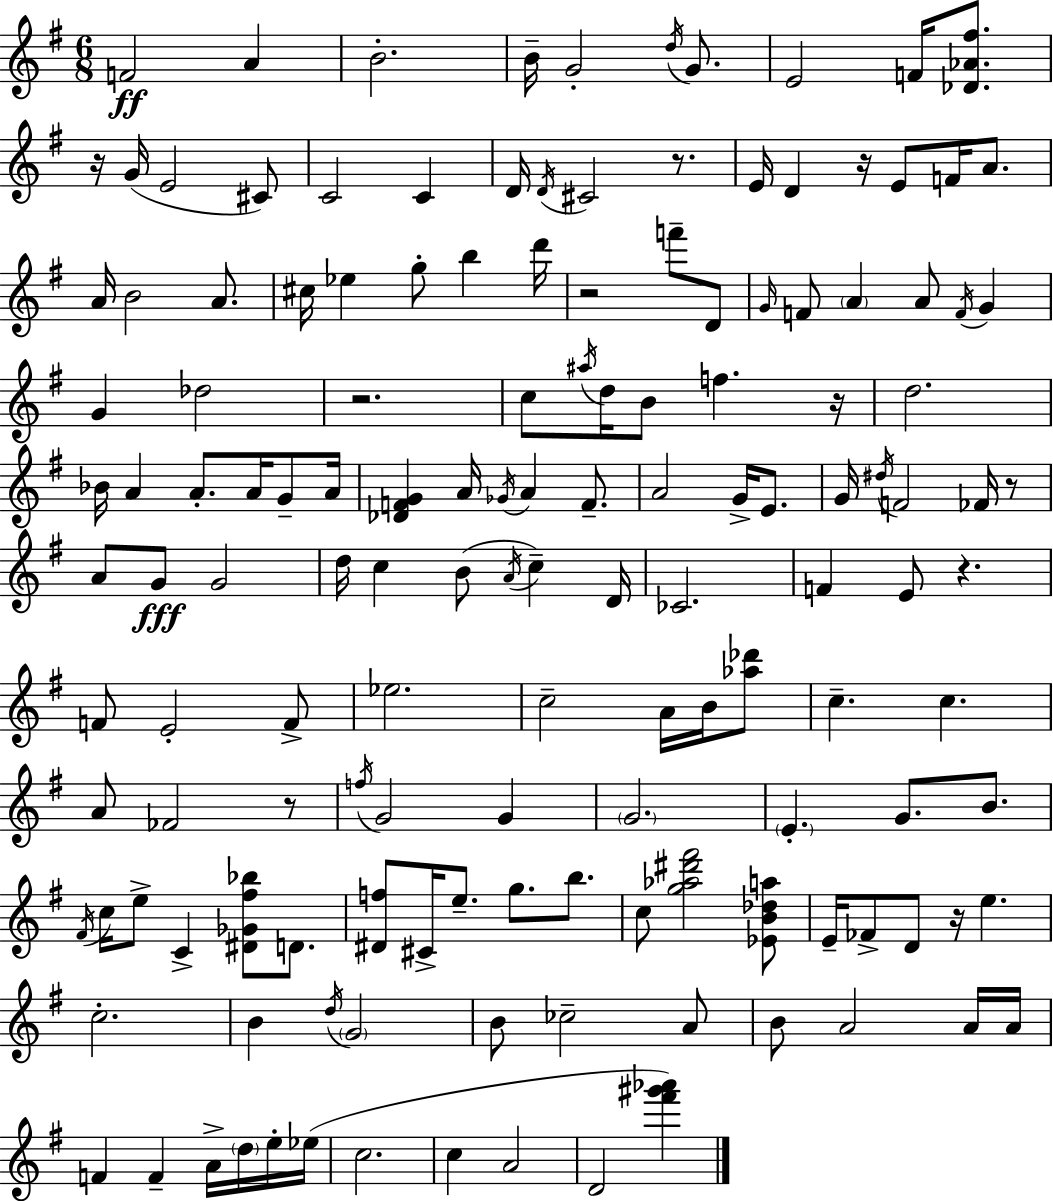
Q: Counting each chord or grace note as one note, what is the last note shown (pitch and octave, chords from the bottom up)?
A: [F#6,G#6,Ab6]